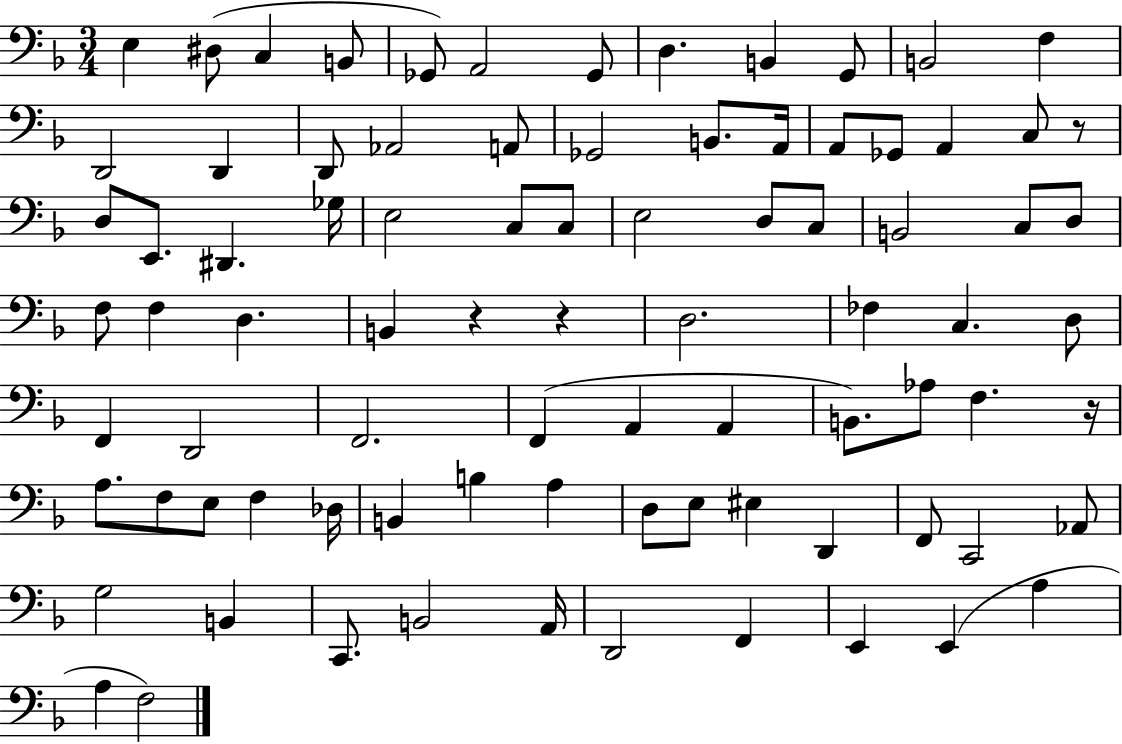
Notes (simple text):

E3/q D#3/e C3/q B2/e Gb2/e A2/h Gb2/e D3/q. B2/q G2/e B2/h F3/q D2/h D2/q D2/e Ab2/h A2/e Gb2/h B2/e. A2/s A2/e Gb2/e A2/q C3/e R/e D3/e E2/e. D#2/q. Gb3/s E3/h C3/e C3/e E3/h D3/e C3/e B2/h C3/e D3/e F3/e F3/q D3/q. B2/q R/q R/q D3/h. Fb3/q C3/q. D3/e F2/q D2/h F2/h. F2/q A2/q A2/q B2/e. Ab3/e F3/q. R/s A3/e. F3/e E3/e F3/q Db3/s B2/q B3/q A3/q D3/e E3/e E#3/q D2/q F2/e C2/h Ab2/e G3/h B2/q C2/e. B2/h A2/s D2/h F2/q E2/q E2/q A3/q A3/q F3/h